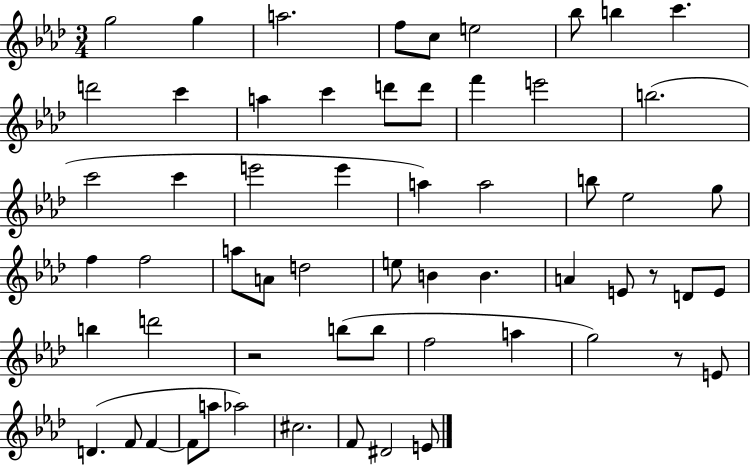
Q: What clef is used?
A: treble